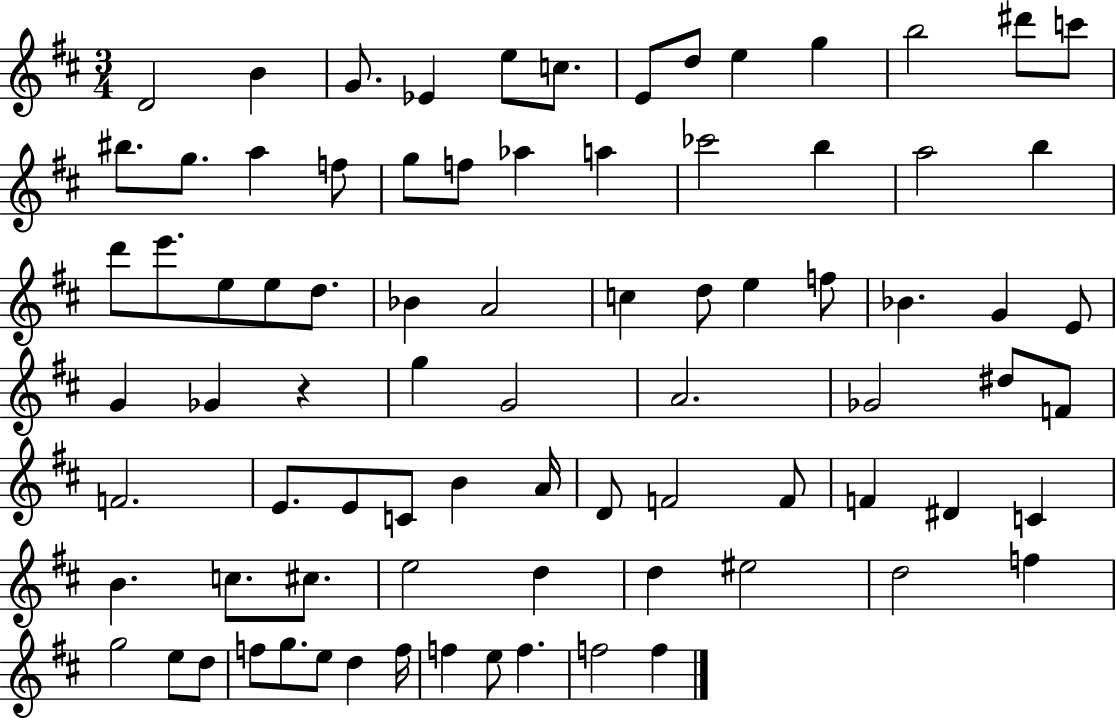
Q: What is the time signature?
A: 3/4